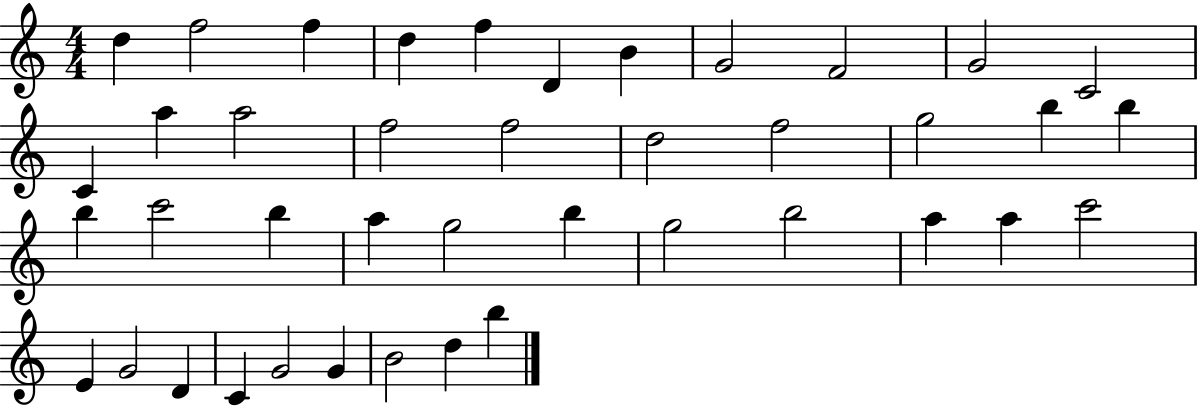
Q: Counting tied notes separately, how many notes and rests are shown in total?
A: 41